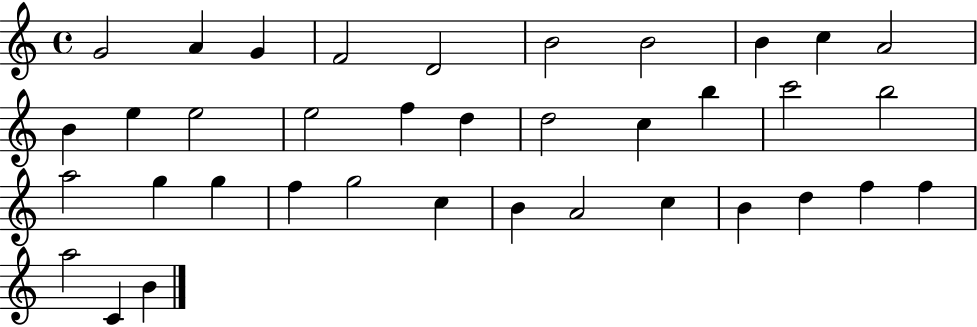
{
  \clef treble
  \time 4/4
  \defaultTimeSignature
  \key c \major
  g'2 a'4 g'4 | f'2 d'2 | b'2 b'2 | b'4 c''4 a'2 | \break b'4 e''4 e''2 | e''2 f''4 d''4 | d''2 c''4 b''4 | c'''2 b''2 | \break a''2 g''4 g''4 | f''4 g''2 c''4 | b'4 a'2 c''4 | b'4 d''4 f''4 f''4 | \break a''2 c'4 b'4 | \bar "|."
}